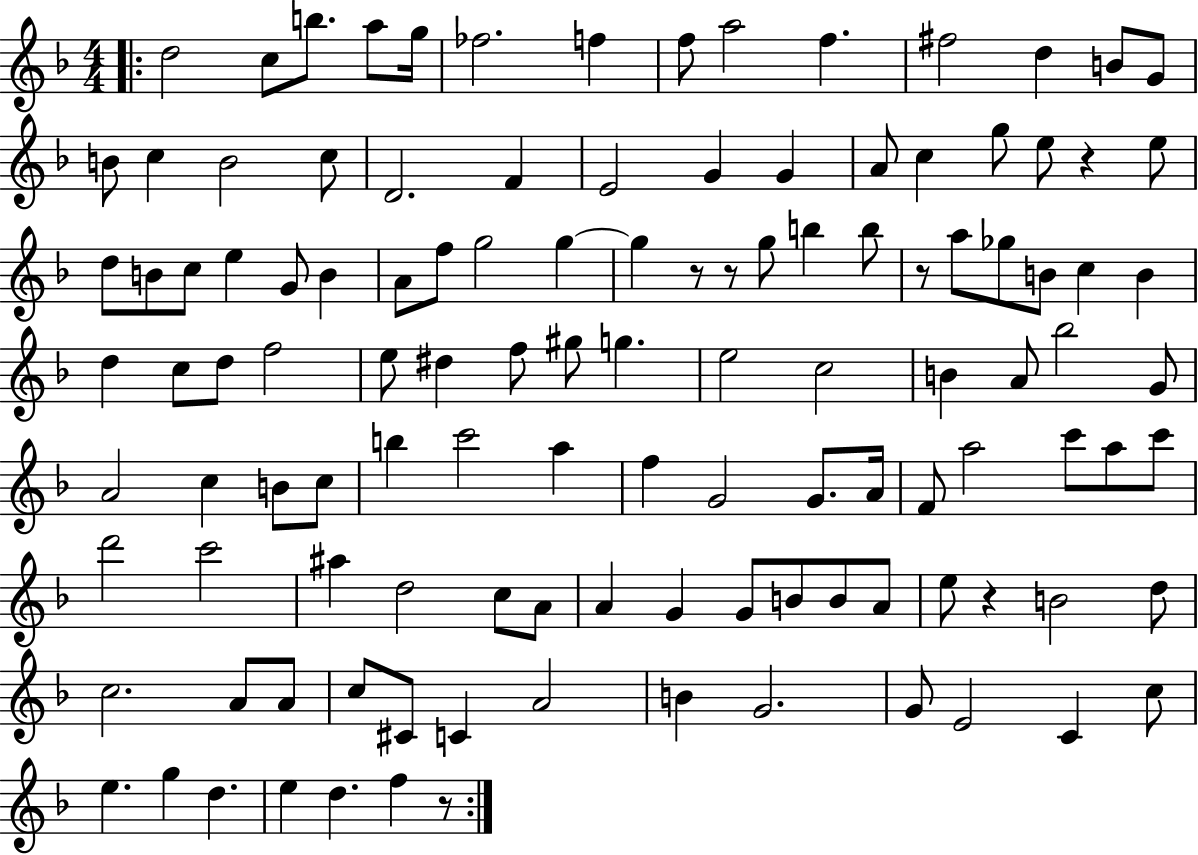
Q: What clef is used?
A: treble